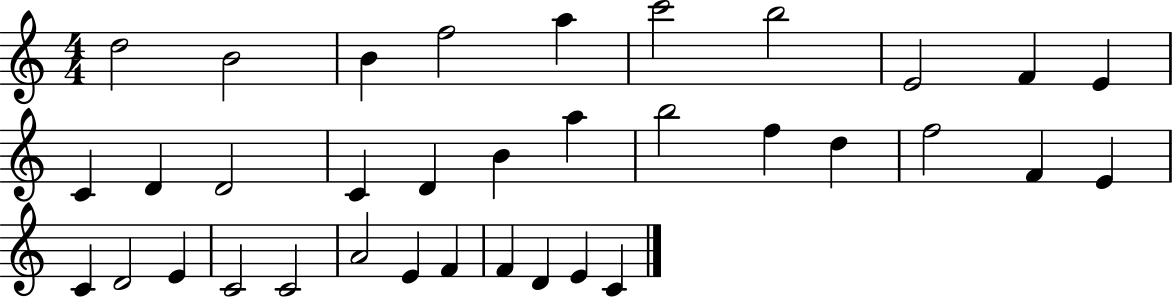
{
  \clef treble
  \numericTimeSignature
  \time 4/4
  \key c \major
  d''2 b'2 | b'4 f''2 a''4 | c'''2 b''2 | e'2 f'4 e'4 | \break c'4 d'4 d'2 | c'4 d'4 b'4 a''4 | b''2 f''4 d''4 | f''2 f'4 e'4 | \break c'4 d'2 e'4 | c'2 c'2 | a'2 e'4 f'4 | f'4 d'4 e'4 c'4 | \break \bar "|."
}